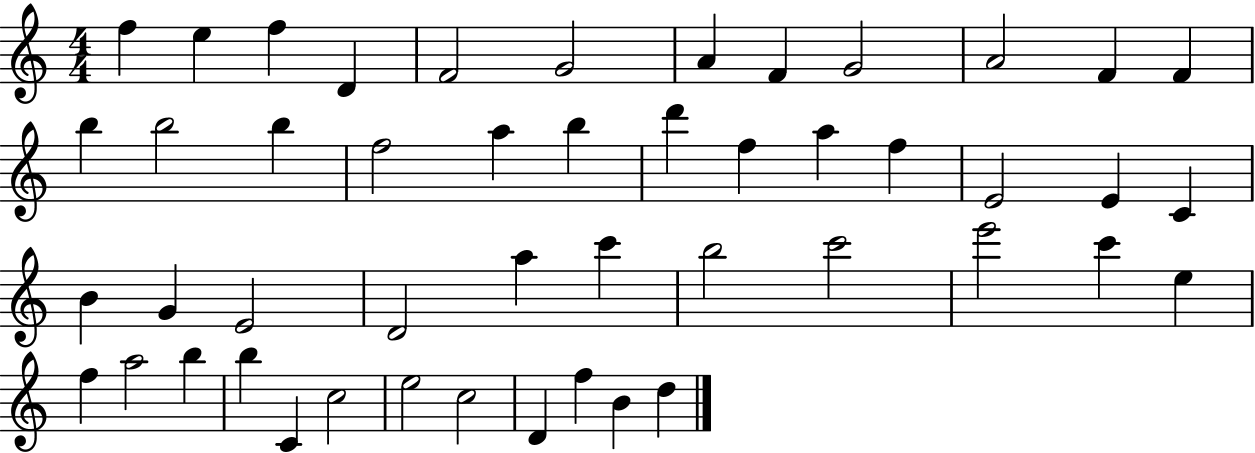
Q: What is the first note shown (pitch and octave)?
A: F5